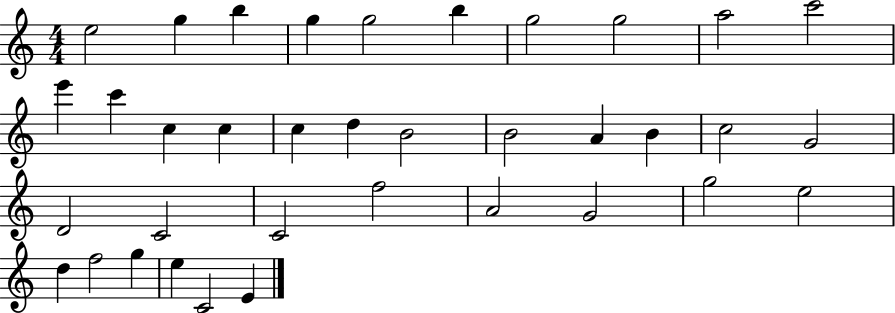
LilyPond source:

{
  \clef treble
  \numericTimeSignature
  \time 4/4
  \key c \major
  e''2 g''4 b''4 | g''4 g''2 b''4 | g''2 g''2 | a''2 c'''2 | \break e'''4 c'''4 c''4 c''4 | c''4 d''4 b'2 | b'2 a'4 b'4 | c''2 g'2 | \break d'2 c'2 | c'2 f''2 | a'2 g'2 | g''2 e''2 | \break d''4 f''2 g''4 | e''4 c'2 e'4 | \bar "|."
}